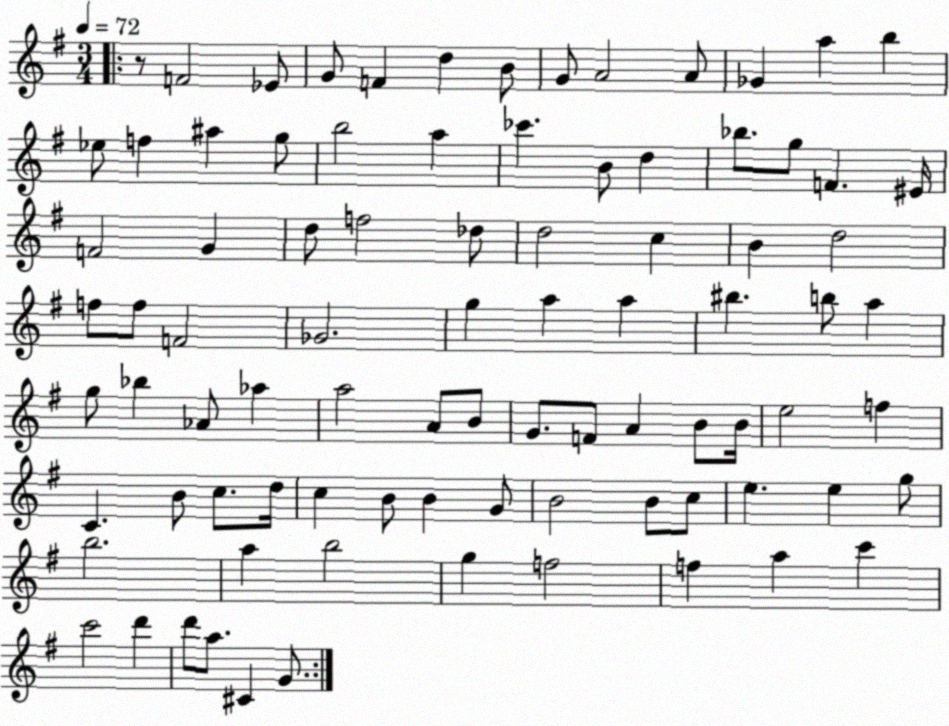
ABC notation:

X:1
T:
M:3/4
L:1/8
Q:1/4=72
K:G
|: z =F4 _E | G =F2 d2 B | G A4 A | _G2 a2 b2 |
_e =f2 ^a2 g | b4 a2 | _c'3 B d2 | _b3/2 g =F3 ^E/2 |
=F4 G2 | d =f4 _d | d4 c2 | B2 d4 |
=f =f =F4 | _G6 | g2 a2 a2 | ^b3 =b a2 |
g _b2 _A _a2 | a4 A B | G3/2 =F A2 B B/2 | e4 =f2 |
C3 B c3/2 d/2 | c2 B B2 G | B4 B c | e3 e2 g |
b6 | a2 b4 | g2 =f4 | =f2 a2 c'2 |
c'4 d'2 | d' a3/2 ^C2 G3/2 :|